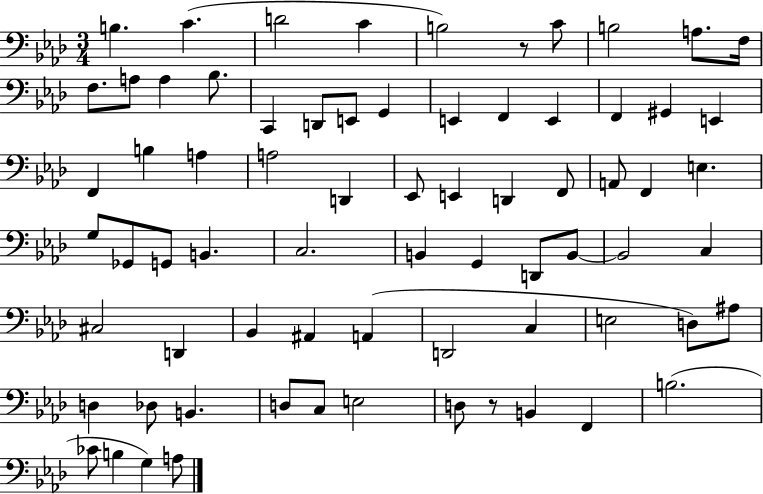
{
  \clef bass
  \numericTimeSignature
  \time 3/4
  \key aes \major
  b4. c'4.( | d'2 c'4 | b2) r8 c'8 | b2 a8. f16 | \break f8. a8 a4 bes8. | c,4 d,8 e,8 g,4 | e,4 f,4 e,4 | f,4 gis,4 e,4 | \break f,4 b4 a4 | a2 d,4 | ees,8 e,4 d,4 f,8 | a,8 f,4 e4. | \break g8 ges,8 g,8 b,4. | c2. | b,4 g,4 d,8 b,8~ | b,2 c4 | \break cis2 d,4 | bes,4 ais,4 a,4( | d,2 c4 | e2 d8) ais8 | \break d4 des8 b,4. | d8 c8 e2 | d8 r8 b,4 f,4 | b2.( | \break ces'8 b4 g4) a8 | \bar "|."
}